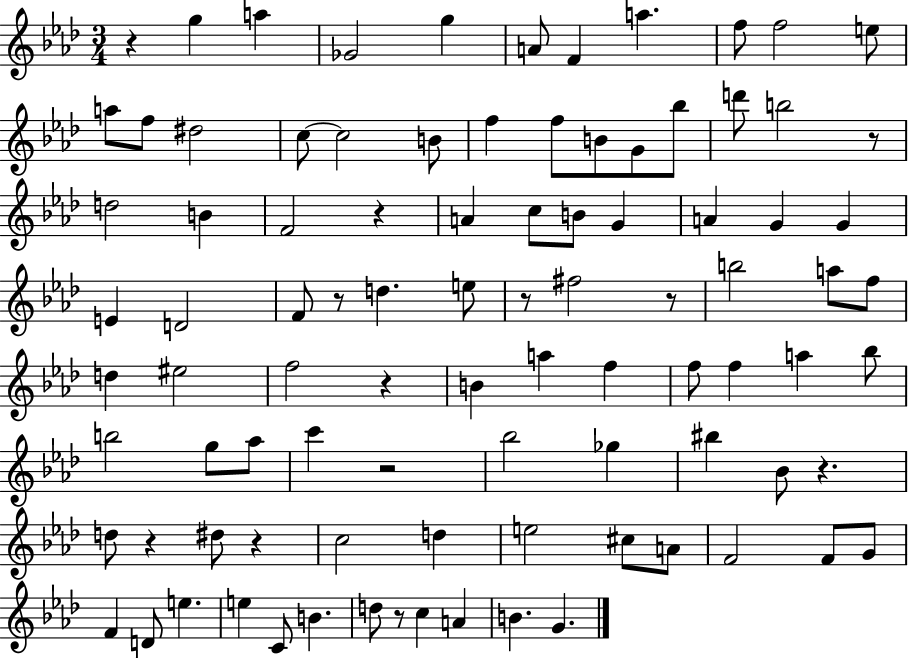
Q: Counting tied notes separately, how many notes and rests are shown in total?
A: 93